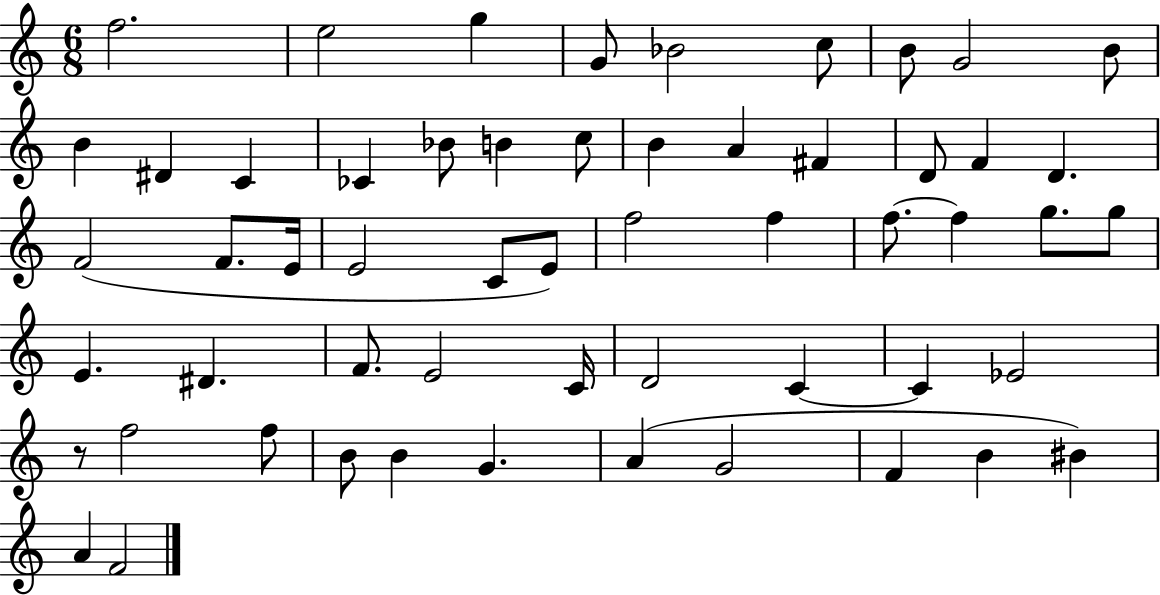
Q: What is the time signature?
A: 6/8